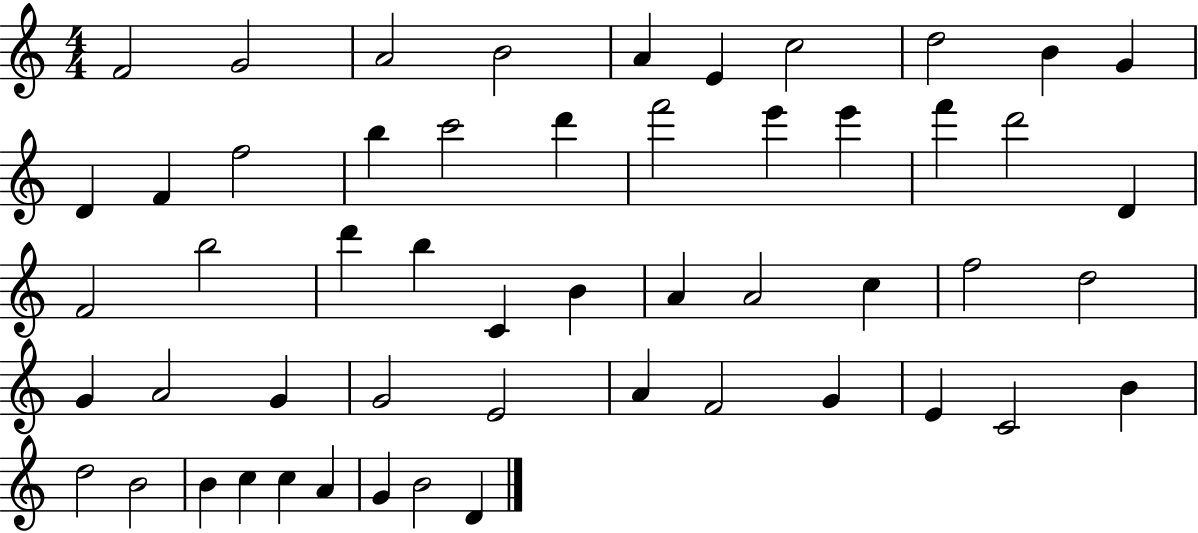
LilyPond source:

{
  \clef treble
  \numericTimeSignature
  \time 4/4
  \key c \major
  f'2 g'2 | a'2 b'2 | a'4 e'4 c''2 | d''2 b'4 g'4 | \break d'4 f'4 f''2 | b''4 c'''2 d'''4 | f'''2 e'''4 e'''4 | f'''4 d'''2 d'4 | \break f'2 b''2 | d'''4 b''4 c'4 b'4 | a'4 a'2 c''4 | f''2 d''2 | \break g'4 a'2 g'4 | g'2 e'2 | a'4 f'2 g'4 | e'4 c'2 b'4 | \break d''2 b'2 | b'4 c''4 c''4 a'4 | g'4 b'2 d'4 | \bar "|."
}